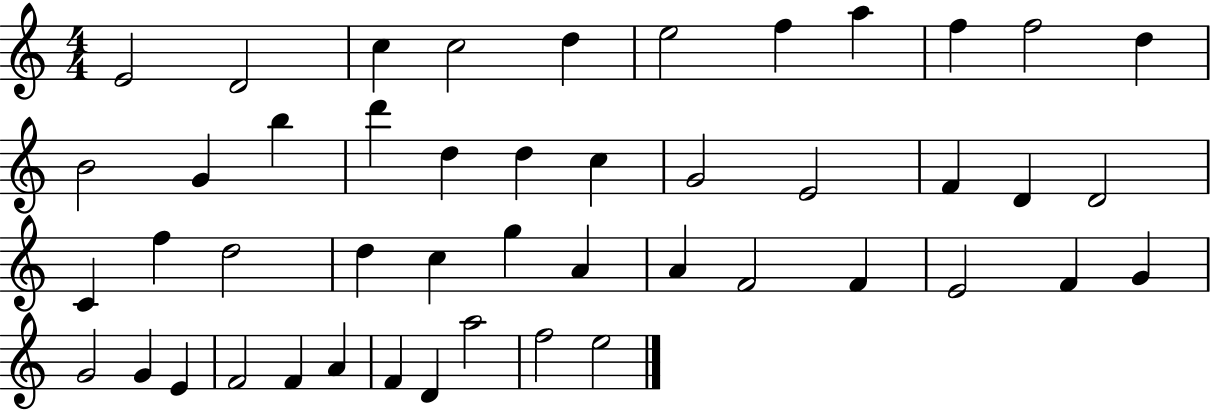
X:1
T:
M:4/4
L:1/8
K:C
E4 D4 | c2 c4 d2 | e4 f2 a2 | f2 f4 d2 |
B4 G2 b2 | d'2 d2 d2 c2 | G4 E4 | F2 D2 D4 |
C2 f2 d4 | d2 c2 g2 A2 | A2 F4 F2 | E4 F2 G2 |
G4 G2 E2 | F4 F2 A2 | F2 D2 a4 | f4 e4 |]